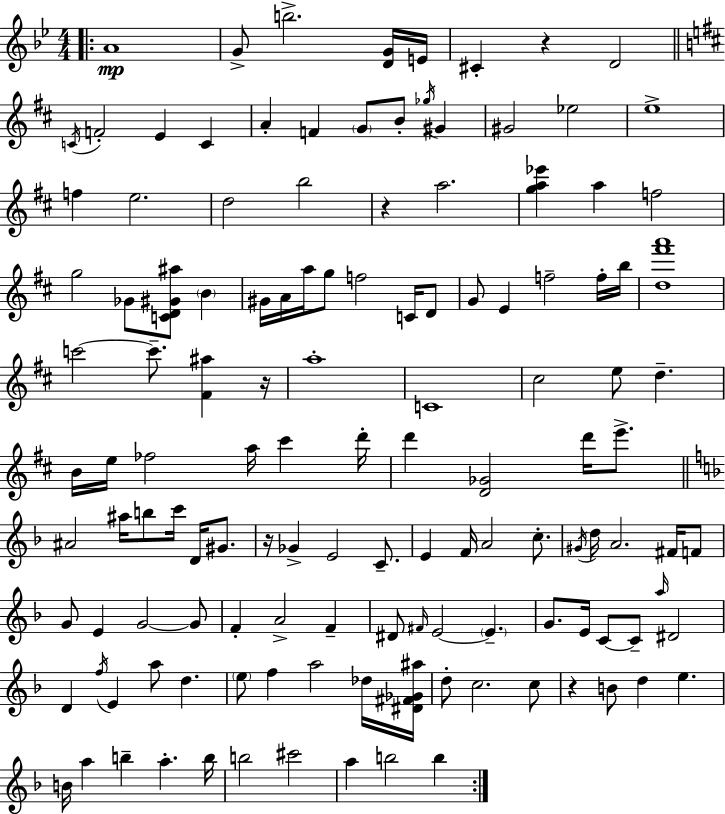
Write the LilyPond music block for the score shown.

{
  \clef treble
  \numericTimeSignature
  \time 4/4
  \key bes \major
  \repeat volta 2 { \bar ".|:" a'1\mp | g'8-> b''2.-> <d' g'>16 e'16 | cis'4-. r4 d'2 | \bar "||" \break \key b \minor \acciaccatura { c'16 } f'2-. e'4 c'4 | a'4-. f'4 \parenthesize g'8 b'8-. \acciaccatura { ges''16 } gis'4 | gis'2 ees''2 | e''1-> | \break f''4 e''2. | d''2 b''2 | r4 a''2. | <g'' a'' ees'''>4 a''4 f''2 | \break g''2 ges'8 <c' d' gis' ais''>8 \parenthesize b'4 | gis'16 a'16 a''16 g''8 f''2 c'16 d'8 | g'8 e'4 f''2-- f''16-. b''16 | <d'' fis''' a'''>1 | \break c'''2~ c'''8.-- <fis' ais''>4 r16 | a''1-. | c'1 | cis''2 e''8 d''4.-- | \break b'16 e''16 fes''2 a''16 cis'''4 d'''16-. | d'''4 <d' ges'>2 d'''16 e'''8.-> | \bar "||" \break \key d \minor ais'2 ais''16 b''8 c'''16 d'16 gis'8. | r16 ges'4-> e'2 c'8.-- | e'4 f'16 a'2 c''8.-. | \acciaccatura { gis'16 } d''16 a'2. fis'16 f'8 | \break g'8 e'4 g'2~ g'8 | f'4-. a'2-> f'4-- | dis'8 \grace { fis'16 } e'2~ \parenthesize e'4.-- | g'8. e'16 c'8~ c'8-- \grace { a''16 } dis'2 | \break d'4 \acciaccatura { f''16 } e'4 a''8 d''4. | \parenthesize e''8 f''4 a''2 des''16 <dis' fis' ges' ais''>16 | d''8-. c''2. c''8 | r4 b'8 d''4 e''4. | \break b'16 a''4 b''4-- a''4.-. b''16 | b''2 cis'''2 | a''4 b''2 b''4 | }
}